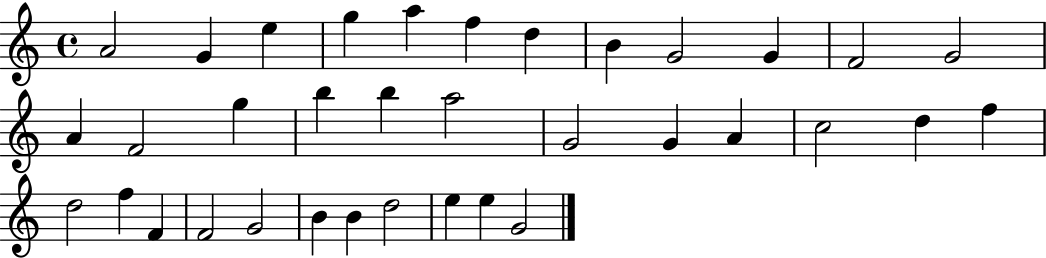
{
  \clef treble
  \time 4/4
  \defaultTimeSignature
  \key c \major
  a'2 g'4 e''4 | g''4 a''4 f''4 d''4 | b'4 g'2 g'4 | f'2 g'2 | \break a'4 f'2 g''4 | b''4 b''4 a''2 | g'2 g'4 a'4 | c''2 d''4 f''4 | \break d''2 f''4 f'4 | f'2 g'2 | b'4 b'4 d''2 | e''4 e''4 g'2 | \break \bar "|."
}